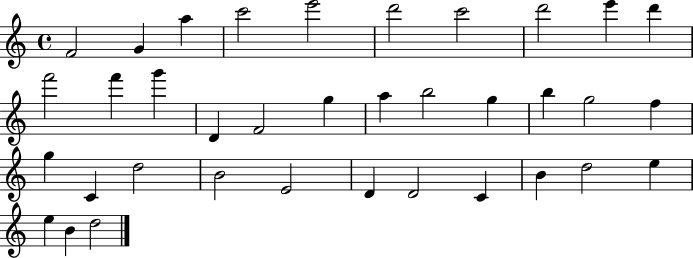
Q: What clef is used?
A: treble